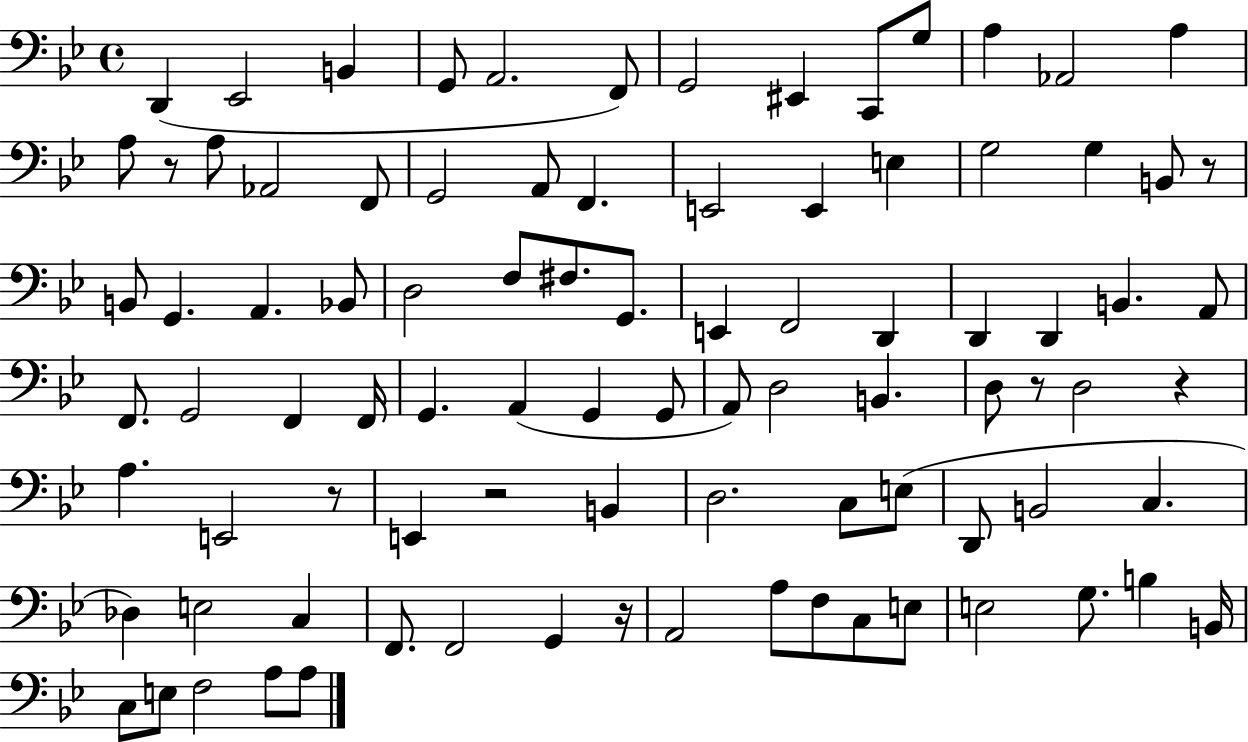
D2/q Eb2/h B2/q G2/e A2/h. F2/e G2/h E#2/q C2/e G3/e A3/q Ab2/h A3/q A3/e R/e A3/e Ab2/h F2/e G2/h A2/e F2/q. E2/h E2/q E3/q G3/h G3/q B2/e R/e B2/e G2/q. A2/q. Bb2/e D3/h F3/e F#3/e. G2/e. E2/q F2/h D2/q D2/q D2/q B2/q. A2/e F2/e. G2/h F2/q F2/s G2/q. A2/q G2/q G2/e A2/e D3/h B2/q. D3/e R/e D3/h R/q A3/q. E2/h R/e E2/q R/h B2/q D3/h. C3/e E3/e D2/e B2/h C3/q. Db3/q E3/h C3/q F2/e. F2/h G2/q R/s A2/h A3/e F3/e C3/e E3/e E3/h G3/e. B3/q B2/s C3/e E3/e F3/h A3/e A3/e